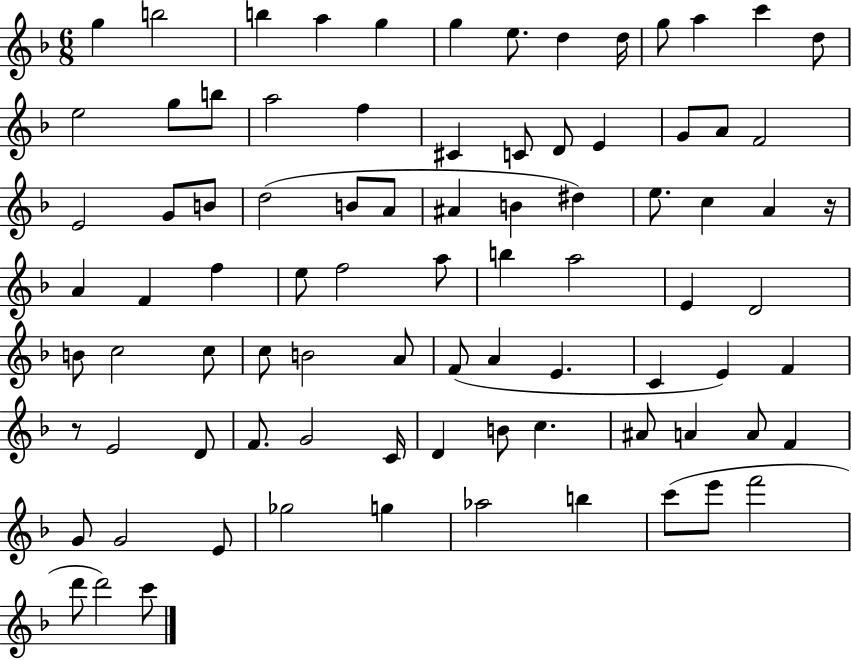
X:1
T:
M:6/8
L:1/8
K:F
g2 =b4 | =b2 a2 g2 | g2 e3/2 d2 d/2 | g a2 c'2 d |
e4 g =b | a4 f2 | ^C2 =C D E2 | G A F4 |
E4 G =B | (d4 =B A | ^A2 =B2 ^d2) | e3/2 c2 A2 z/2 |
A2 F2 f2 | e f4 a | =b2 a4 | E2 D4 |
=B c4 c | c =B4 A | (F A2 E3 | C2 E2) F2 |
z E4 D | F3/2 G4 C/2 | D2 =B c3 | ^A =A2 =A F2 |
G G4 E | _g4 =g2 | _a4 =b2 | (c' e' f'4 |
d' d'4) c' |]